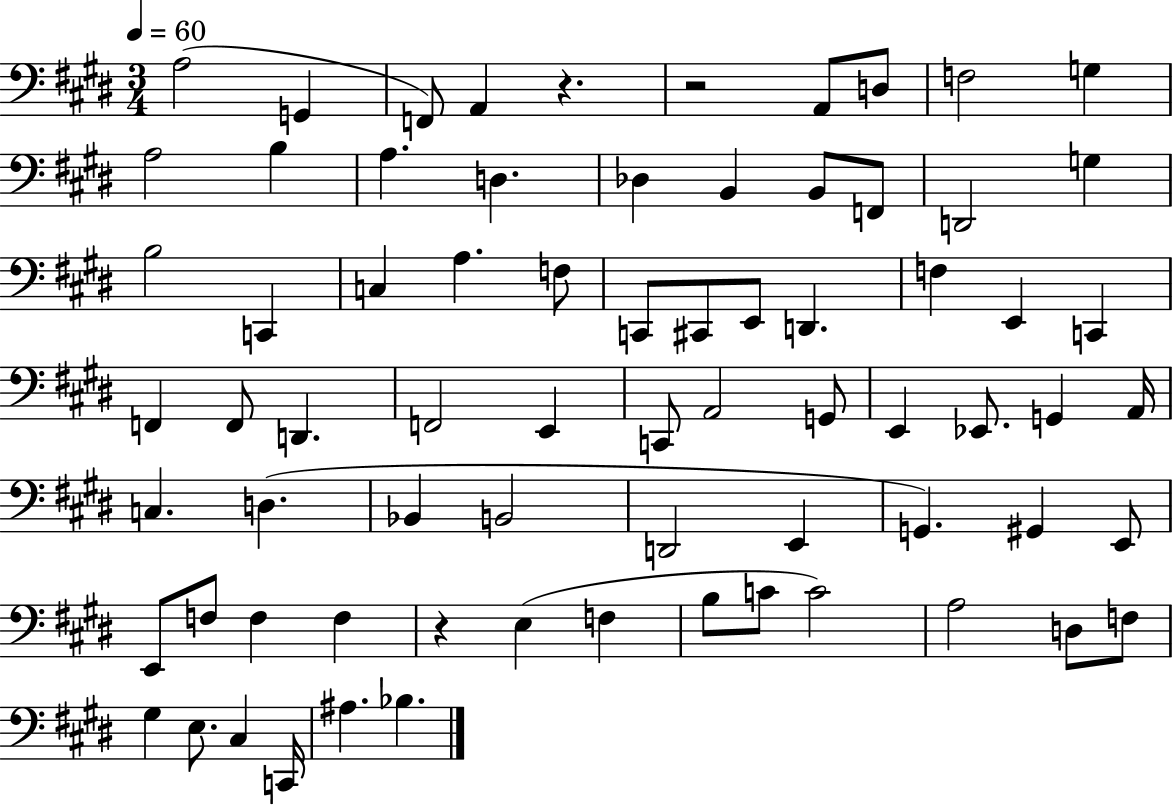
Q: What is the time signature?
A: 3/4